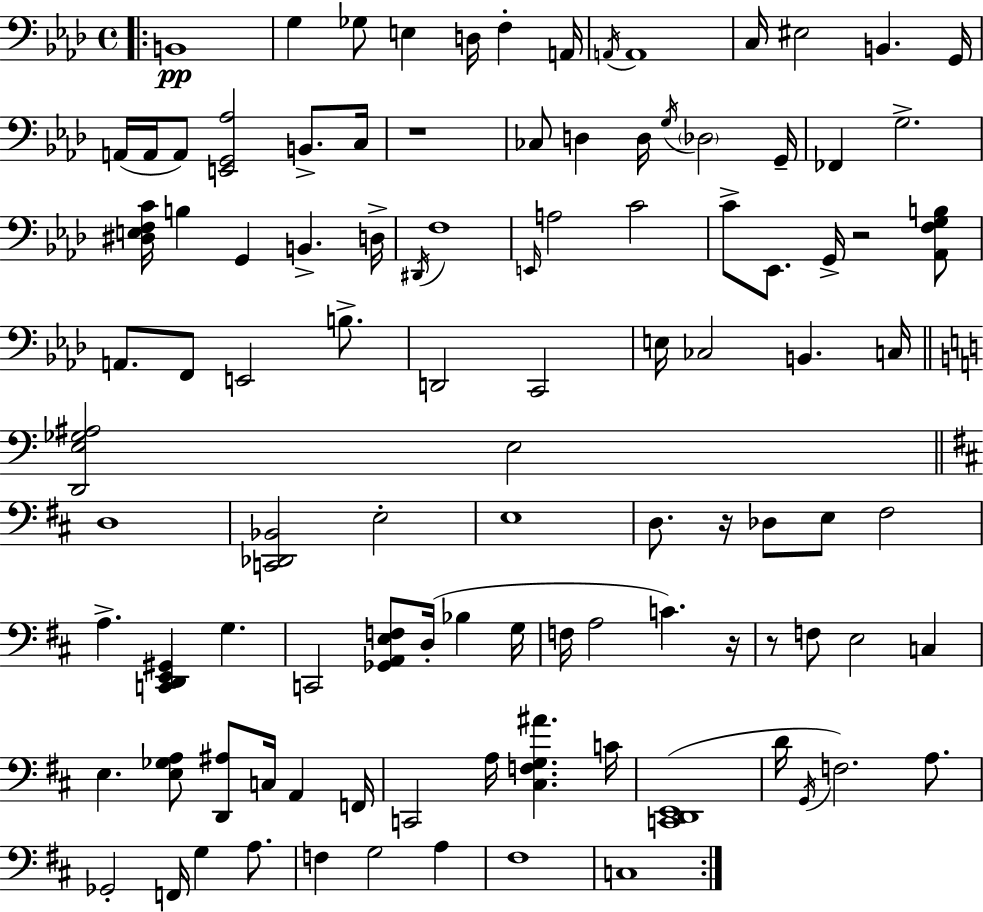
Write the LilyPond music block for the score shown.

{
  \clef bass
  \time 4/4
  \defaultTimeSignature
  \key f \minor
  \repeat volta 2 { \bar ".|:" b,1\pp | g4 ges8 e4 d16 f4-. a,16 | \acciaccatura { a,16 } a,1 | c16 eis2 b,4. g,16 | \break a,16( a,16 a,8) <e, g, aes>2 b,8.-> c16 | r1 | ces8 d4 d16 \acciaccatura { g16 } \parenthesize des2 g,16-- | fes,4 g2.-> | \break <dis e f c'>16 b4 g,4 b,4.-> d16-> | \acciaccatura { dis,16 } f1 | \grace { e,16 } a2 c'2 | c'8-> ees,8. g,16-> r2 <aes, f g b>8 | \break a,8. f,8 e,2 b8.-> | d,2 c,2 | e16 ces2 b,4. c16 | \bar "||" \break \key a \minor <d, e ges ais>2 e2 | \bar "||" \break \key b \minor d1 | <c, des, bes,>2 e2-. | e1 | d8. r16 des8 e8 fis2 | \break a4.-> <c, d, e, gis,>4 g4. | c,2 <ges, a, e f>8 d16-.( bes4 g16 | f16 a2 c'4.) r16 | r8 f8 e2 c4 | \break e4. <e ges a>8 <d, ais>8 c16 a,4 f,16 | c,2 a16 <cis f g ais'>4. c'16 | <c, d, e,>1( | d'16 \acciaccatura { g,16 } f2.) a8. | \break ges,2-. f,16 g4 a8. | f4 g2 a4 | fis1 | c1 | \break }
}